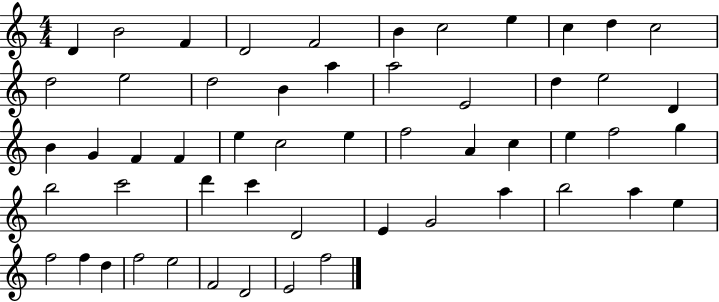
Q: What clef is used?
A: treble